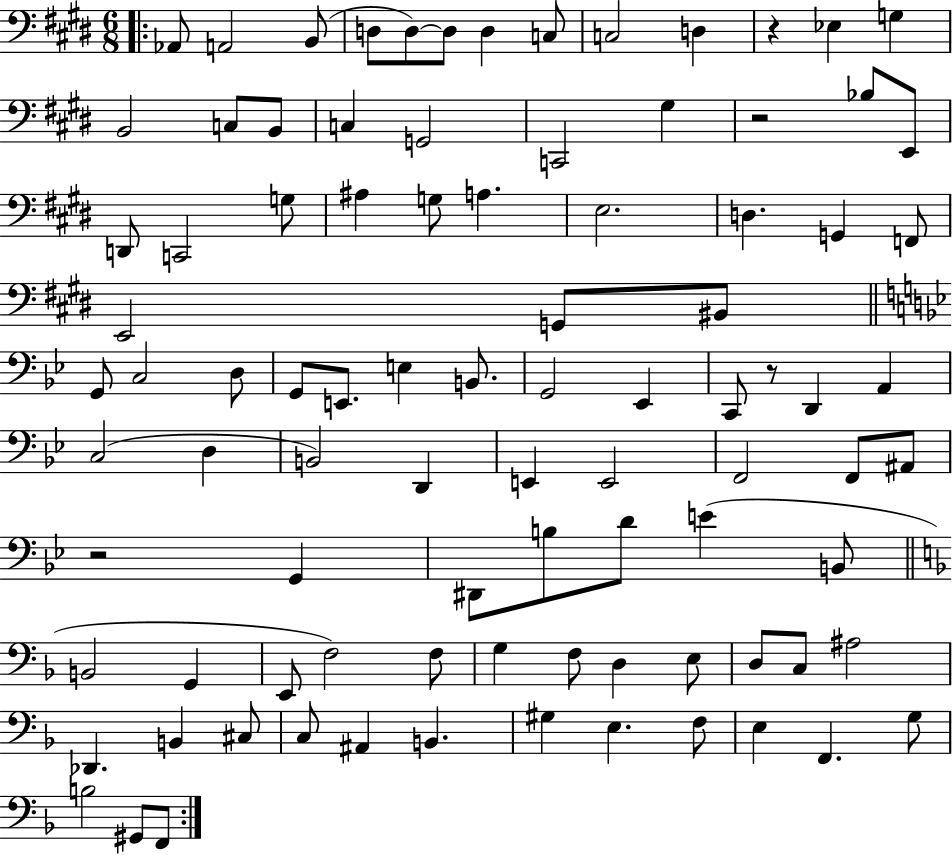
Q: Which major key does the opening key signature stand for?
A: E major